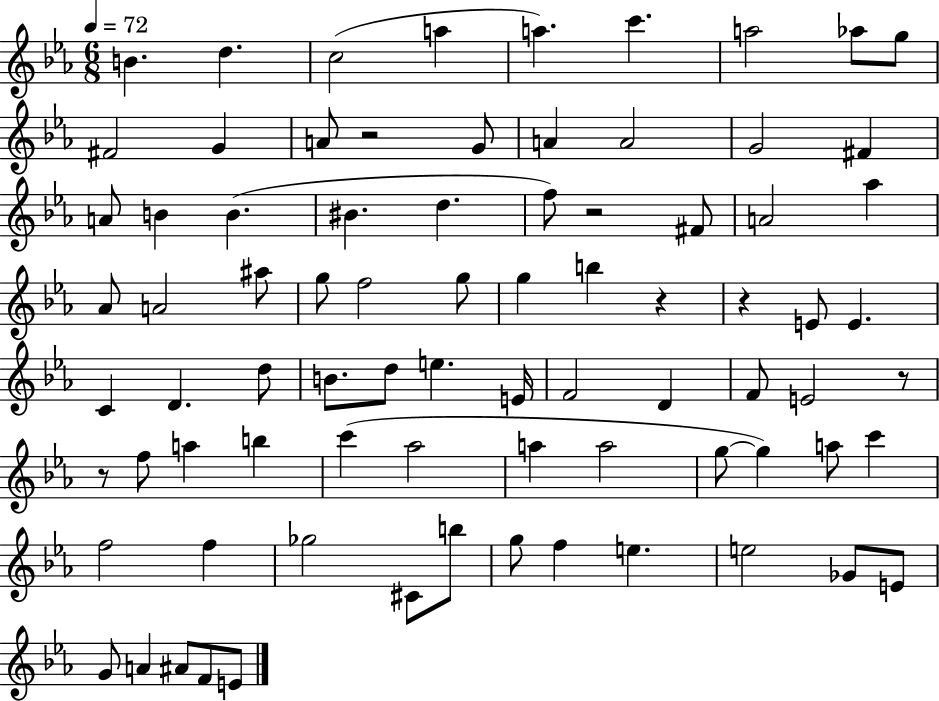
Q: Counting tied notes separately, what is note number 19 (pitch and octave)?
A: B4